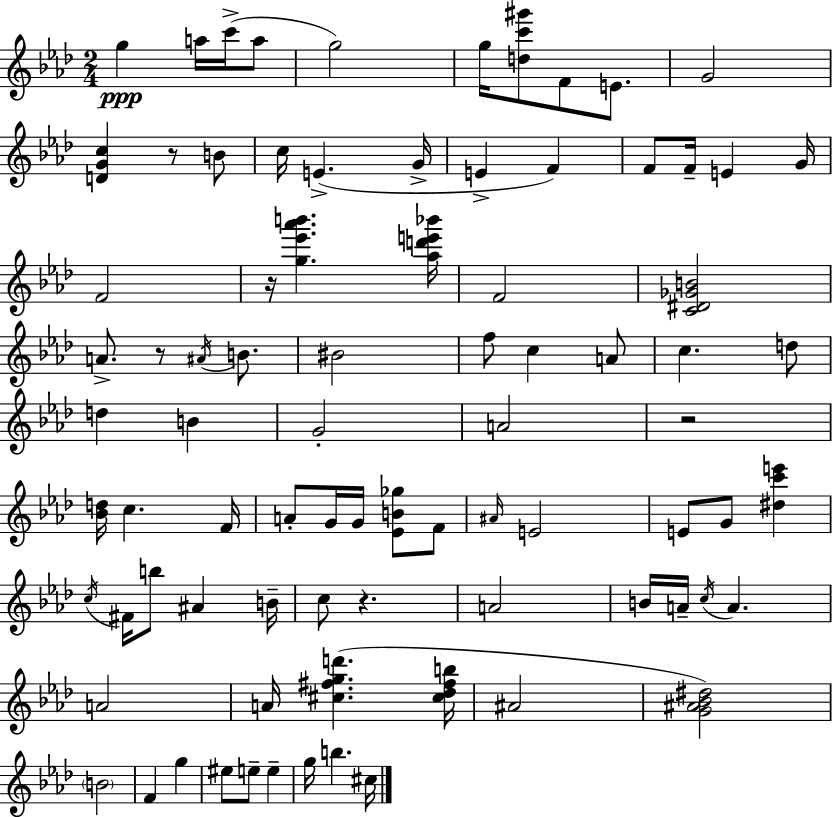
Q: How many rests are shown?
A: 5